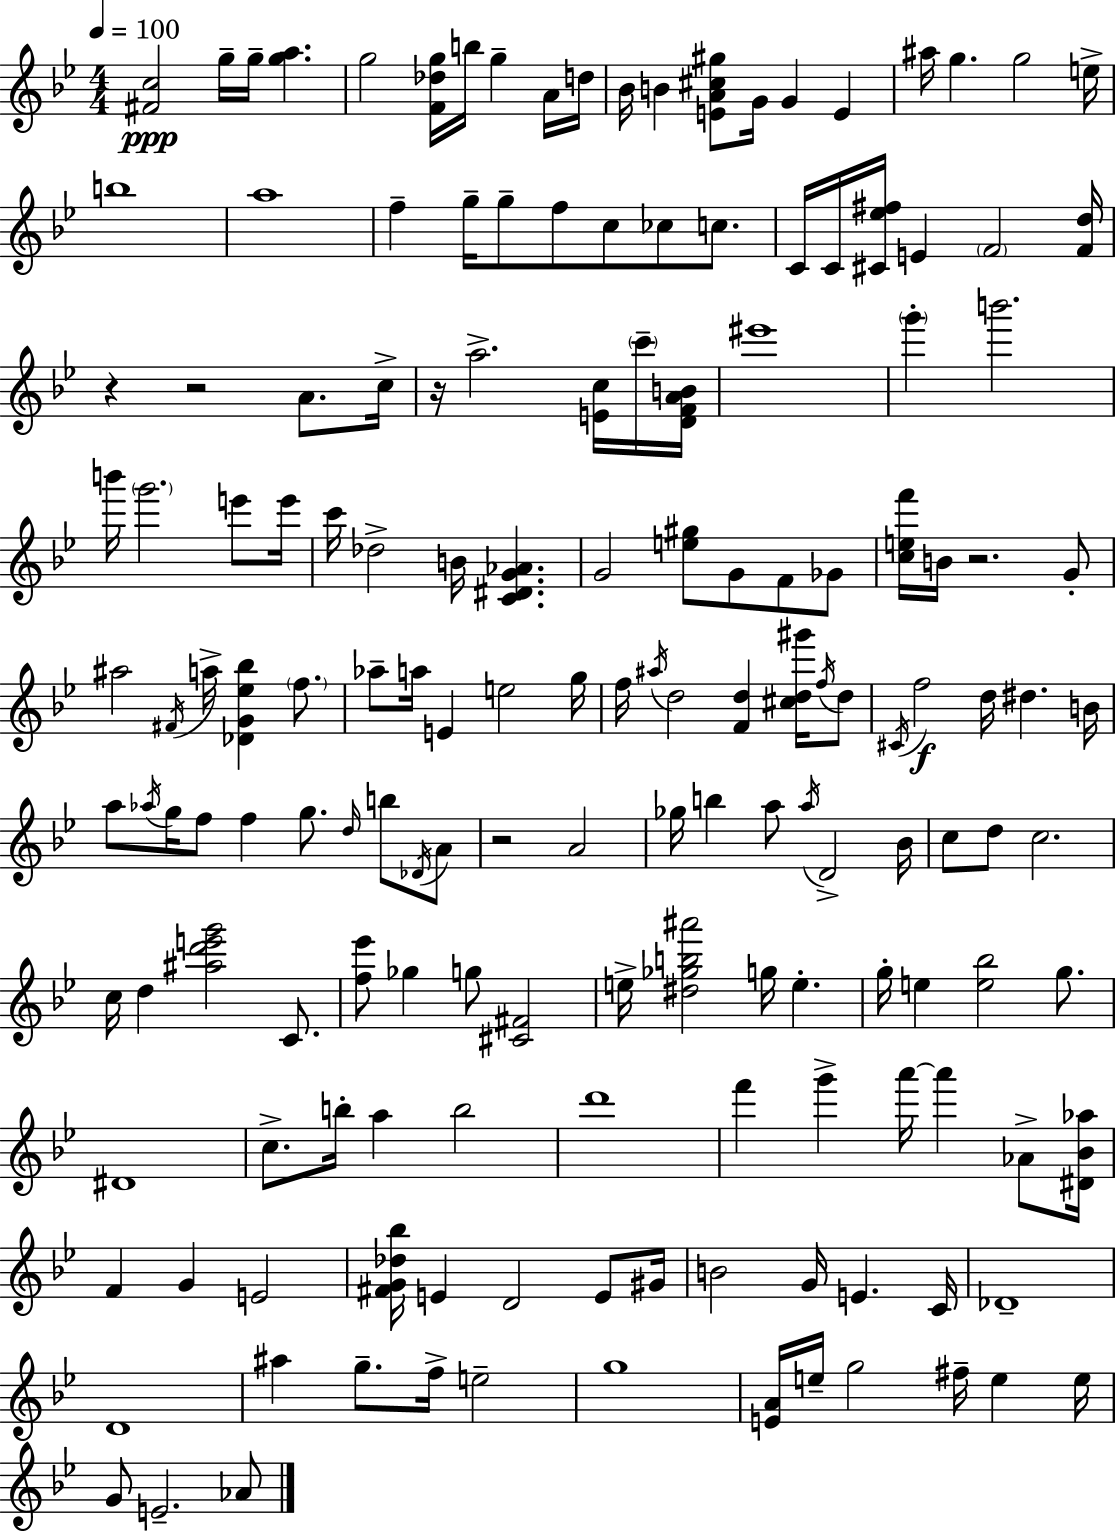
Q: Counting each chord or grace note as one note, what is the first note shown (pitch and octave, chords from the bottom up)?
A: [F#4,C5]